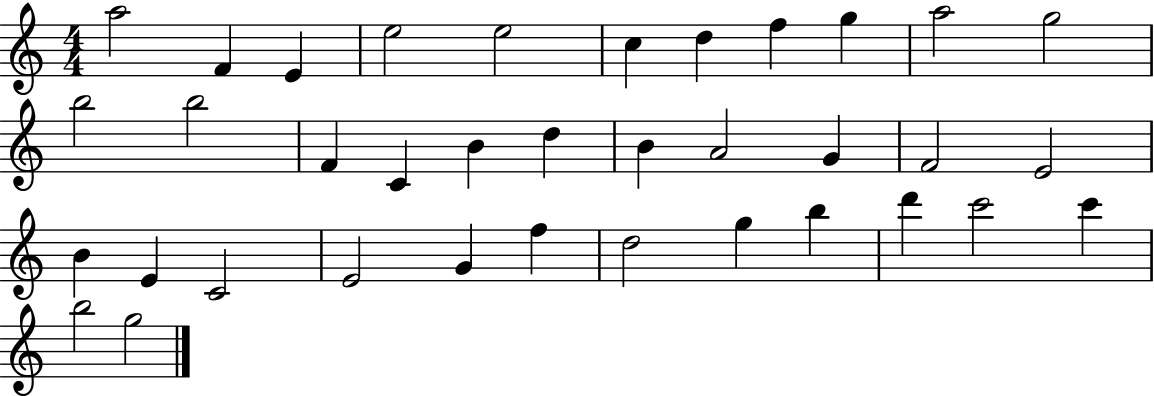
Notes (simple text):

A5/h F4/q E4/q E5/h E5/h C5/q D5/q F5/q G5/q A5/h G5/h B5/h B5/h F4/q C4/q B4/q D5/q B4/q A4/h G4/q F4/h E4/h B4/q E4/q C4/h E4/h G4/q F5/q D5/h G5/q B5/q D6/q C6/h C6/q B5/h G5/h